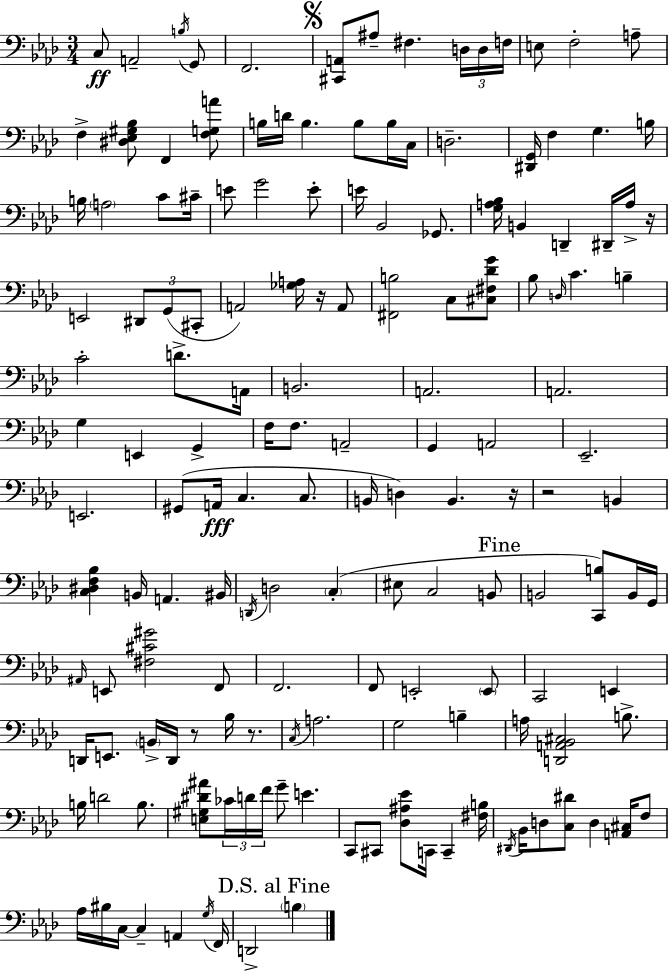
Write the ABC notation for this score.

X:1
T:
M:3/4
L:1/8
K:Fm clef=bass
!ff!C, !tenuto!=A,,4 {/=B,/2} G,, | F,,6 !segno!| [^C,,=A,,] !tenuto!^A, ^F,3 (3=D,/2 =D,/2 =F,/2 | =E, .F,4 !tenuto!=A, |
!accent!F,2 [^D,E,^G,B,] F,,2 [F,=G,=A] | =B,/2 =D/2 =B,3 =B, =B,/2 C,/2 | !tenuto!=D,6 | [^D,,G,,]/2 F,2 G,3 =B,/2 |
=B,/2 =A,4 C !tenuto!^C/2 | =E G4 .=E | =E/2 B,,4 _G,,3/2 | [G,=A,B,]/2 =B,,2 !tenuto!=D,,2 !tenuto!^D,,/2 !accent!=A,/2 z/2 |
=E,,4 (3^D,, (G,, .^C,, | =A,,4) [_G,=A,]/2 z/2 =A,, | [^F,,=B,]4 C, [^C,^F,DG] | B, {=D,/2} C3 !tenuto!=B,2 |
.C4 !accent!=D3/2 =A,,/2 | =B,,6 | =A,,6 | =A,,6 |
G,2 =E,,2 !accent!G,,2 | F,/2 F,3/2 !tenuto!=A,,4 | G,,2 =A,,4 | !tenuto!E,,6 |
=E,,6 | (^G,, !fff!=A,,/2 C,3 C,3/2 | =B,,/2 =D,2) =B,,3 z/2 | z4 =B,,2 |
[C,^D,F,B,]2 =B,,/2 =A,,3 ^B,,/2 | {/=D,,/2} =D,4 (.C,2 | ^E, C,4 =B,, "^Fine"| =B,,4 [C,,=B,]) =B,,/2 G,,/2 |
{^A,,/2} =E,, [^F,^C^G]4 =F,, | F,,6 | F,, .=E,,4 =E,, | C,,4 =E,,2 |
=D,,/2 =E,,3/2 !accent!=B,,/2 =D,,/2 z _B,/2 z3/2 | {/C,/2} =A,6 | G,4 !tenuto!=B,2 | =A,/2 [=D,,=A,,B,,^C,]4 !accent!=B,3/2 |
=B,/2 =D4 =B,3/2 | [=E,^G,^D^A] (3_C/2 =D/2 F/2 !tenuto!=G =E3 | C,, ^C,, [D,^A,E] =C,,/2 !tenuto!=C,,2 [^F,=B,]/2 | {/^D,,/2} B,,/2 =D, [C,^D] =D,2 [=A,,^C,]/2 F, |
A,/2 ^B,/2 C,/2- !tenuto!C,2 =A,,2 {/G,/2} F,,/2 | !accent!=D,,4 =B,2 "^D.S. al Fine"|]